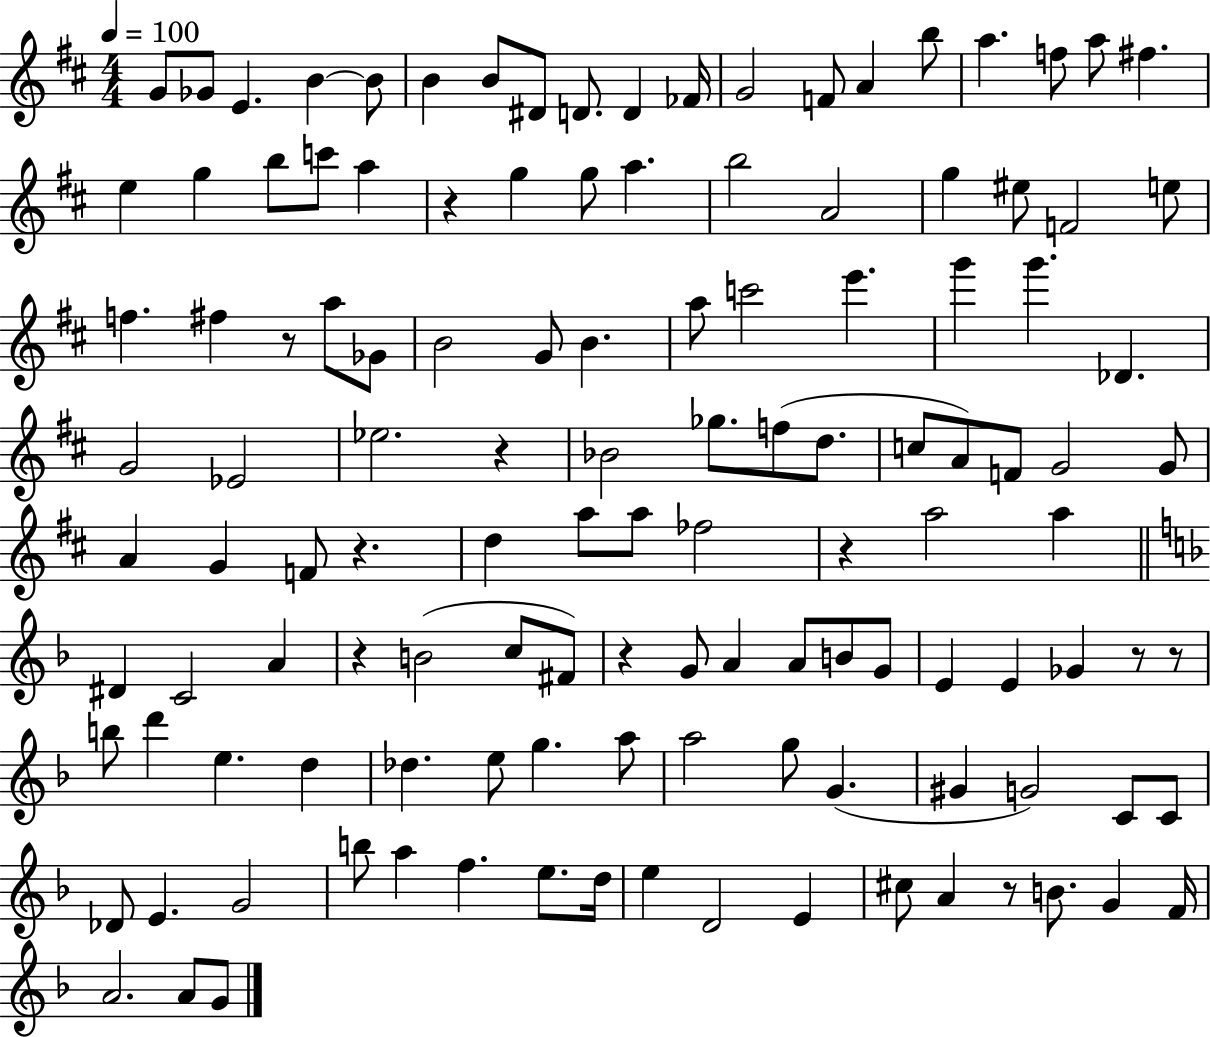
{
  \clef treble
  \numericTimeSignature
  \time 4/4
  \key d \major
  \tempo 4 = 100
  g'8 ges'8 e'4. b'4~ b'8 | b'4 b'8 dis'8 d'8. d'4 fes'16 | g'2 f'8 a'4 b''8 | a''4. f''8 a''8 fis''4. | \break e''4 g''4 b''8 c'''8 a''4 | r4 g''4 g''8 a''4. | b''2 a'2 | g''4 eis''8 f'2 e''8 | \break f''4. fis''4 r8 a''8 ges'8 | b'2 g'8 b'4. | a''8 c'''2 e'''4. | g'''4 g'''4. des'4. | \break g'2 ees'2 | ees''2. r4 | bes'2 ges''8. f''8( d''8. | c''8 a'8) f'8 g'2 g'8 | \break a'4 g'4 f'8 r4. | d''4 a''8 a''8 fes''2 | r4 a''2 a''4 | \bar "||" \break \key f \major dis'4 c'2 a'4 | r4 b'2( c''8 fis'8) | r4 g'8 a'4 a'8 b'8 g'8 | e'4 e'4 ges'4 r8 r8 | \break b''8 d'''4 e''4. d''4 | des''4. e''8 g''4. a''8 | a''2 g''8 g'4.( | gis'4 g'2) c'8 c'8 | \break des'8 e'4. g'2 | b''8 a''4 f''4. e''8. d''16 | e''4 d'2 e'4 | cis''8 a'4 r8 b'8. g'4 f'16 | \break a'2. a'8 g'8 | \bar "|."
}